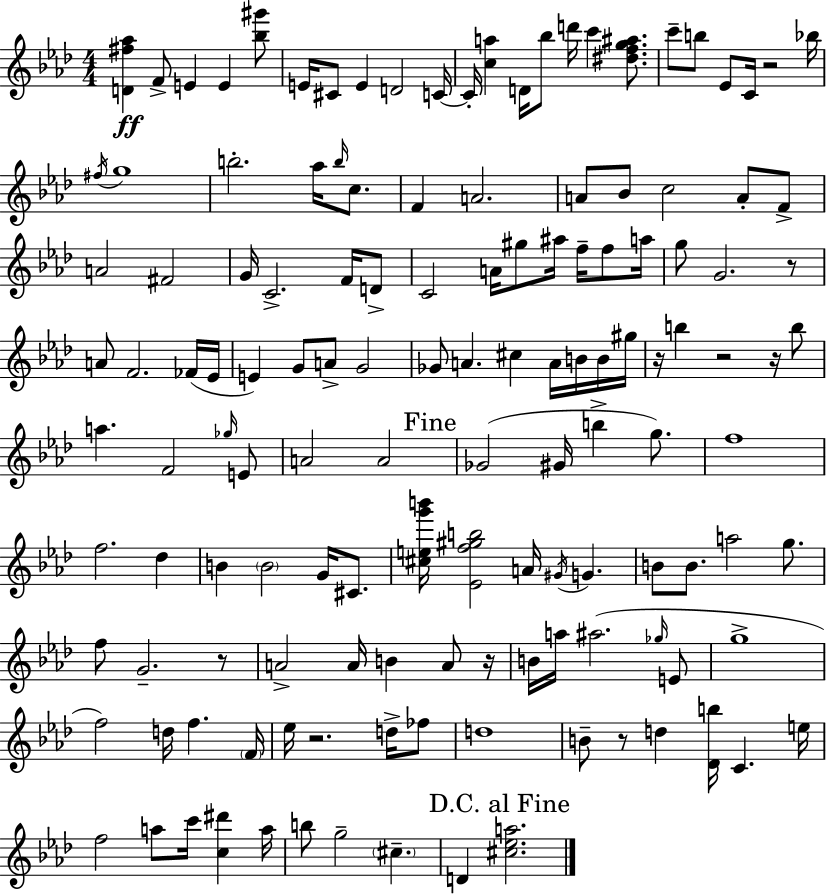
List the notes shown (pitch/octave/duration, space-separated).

[D4,F#5,Ab5]/q F4/e E4/q E4/q [Bb5,G#6]/e E4/s C#4/e E4/q D4/h C4/s C4/s [C5,A5]/q D4/s Bb5/e D6/s C6/q [D#5,F5,G5,A#5]/e. C6/e B5/e Eb4/e C4/s R/h Bb5/s {F#5/s} G5/w B5/h. Ab5/s {B5/s} C5/e. F4/q A4/h. A4/e Bb4/e C5/h A4/e F4/e A4/h F#4/h G4/s C4/h. F4/s D4/e C4/h A4/s G#5/e A#5/s F5/s F5/e A5/s G5/e G4/h. R/e A4/e F4/h. Fb4/s Eb4/s E4/q G4/e A4/e G4/h Gb4/e A4/q. C#5/q A4/s B4/s B4/s G#5/s R/s B5/q R/h R/s B5/e A5/q. F4/h {Gb5/s} E4/e A4/h A4/h Gb4/h G#4/s B5/q G5/e. F5/w F5/h. Db5/q B4/q B4/h G4/s C#4/e. [C#5,E5,G6,B6]/s [Eb4,F5,G#5,B5]/h A4/s {G#4/s} G4/q. B4/e B4/e. A5/h G5/e. F5/e G4/h. R/e A4/h A4/s B4/q A4/e R/s B4/s A5/s A#5/h. {Gb5/s} E4/e G5/w F5/h D5/s F5/q. F4/s Eb5/s R/h. D5/s Fb5/e D5/w B4/e R/e D5/q [Db4,B5]/s C4/q. E5/s F5/h A5/e C6/s [C5,D#6]/q A5/s B5/e G5/h C#5/q. D4/q [C#5,Eb5,A5]/h.